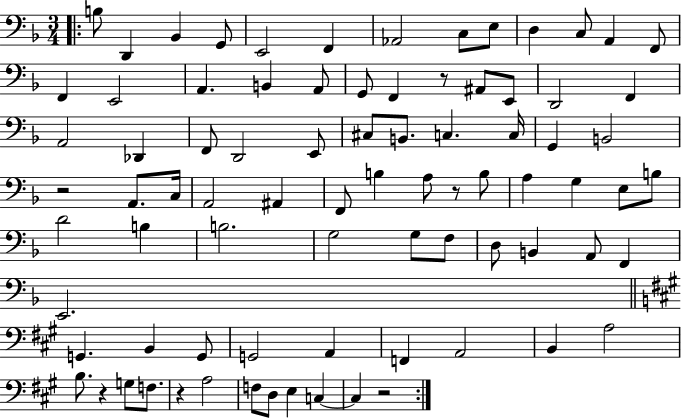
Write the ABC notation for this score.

X:1
T:
M:3/4
L:1/8
K:F clef=bass
|: =B, D,,2 _B,,2 G,, | E,,4 F,,2 | _A,,4 C, E, | D,2 C, A,,2 F,, |
F,,2 E,,4 | A,,3 =B,,2 A,, | G,, F,,2 z ^A,, E,, | D,,4 F,,2 |
A,,4 _D,,2 | F,, D,,4 E,, | ^C, =B,,3/2 =C,3 =C,/2 | G,,2 =B,,4 |
z4 A,,3/2 C,/2 | A,,4 ^A,,2 | F,, =B,2 A, z =B, | A,2 G,2 E, =B, |
D4 =B,2 | =B,6 | G,4 G, F, | D, =B,,2 A,, F,,2 |
E,,6 ||
K:A clef=bass
=G,,3 B,,2 =G,, | =G,,4 A,,2 | =F,,2 A,,4 | B,,2 A,4 |
B,3/2 z2 =G, =F,3/2 | z2 A,4 | =F, D, E,2 =C,2- | =C,2 z4 :|